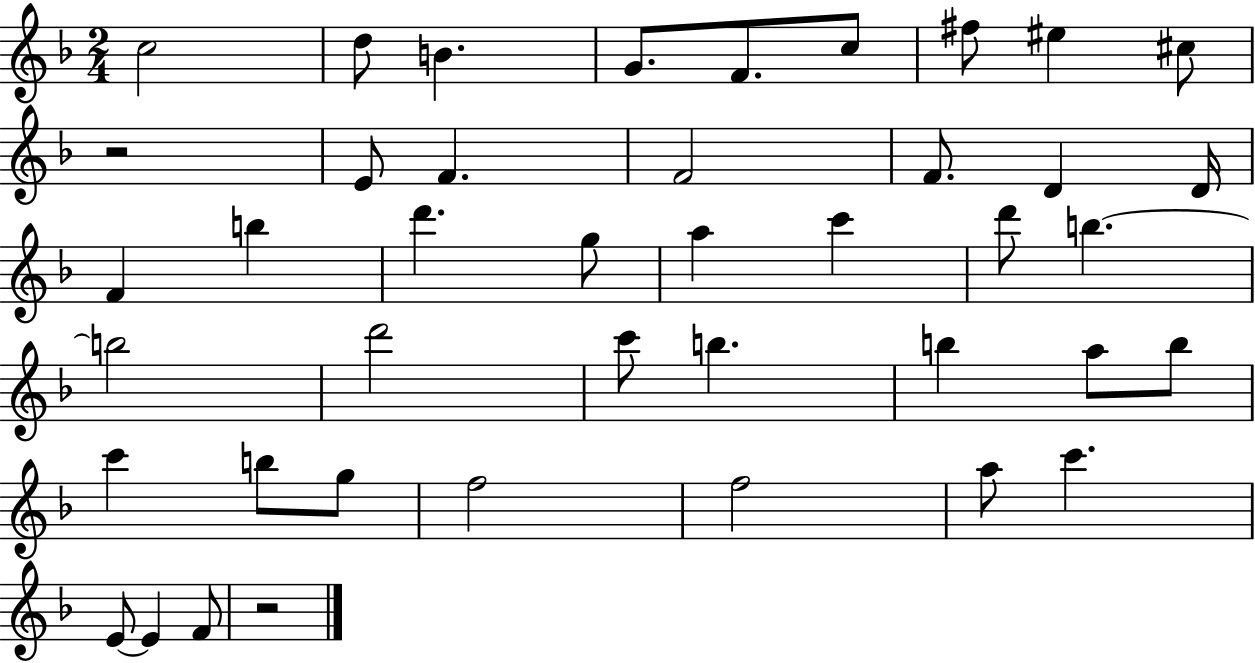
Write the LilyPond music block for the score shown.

{
  \clef treble
  \numericTimeSignature
  \time 2/4
  \key f \major
  c''2 | d''8 b'4. | g'8. f'8. c''8 | fis''8 eis''4 cis''8 | \break r2 | e'8 f'4. | f'2 | f'8. d'4 d'16 | \break f'4 b''4 | d'''4. g''8 | a''4 c'''4 | d'''8 b''4.~ | \break b''2 | d'''2 | c'''8 b''4. | b''4 a''8 b''8 | \break c'''4 b''8 g''8 | f''2 | f''2 | a''8 c'''4. | \break e'8~ e'4 f'8 | r2 | \bar "|."
}